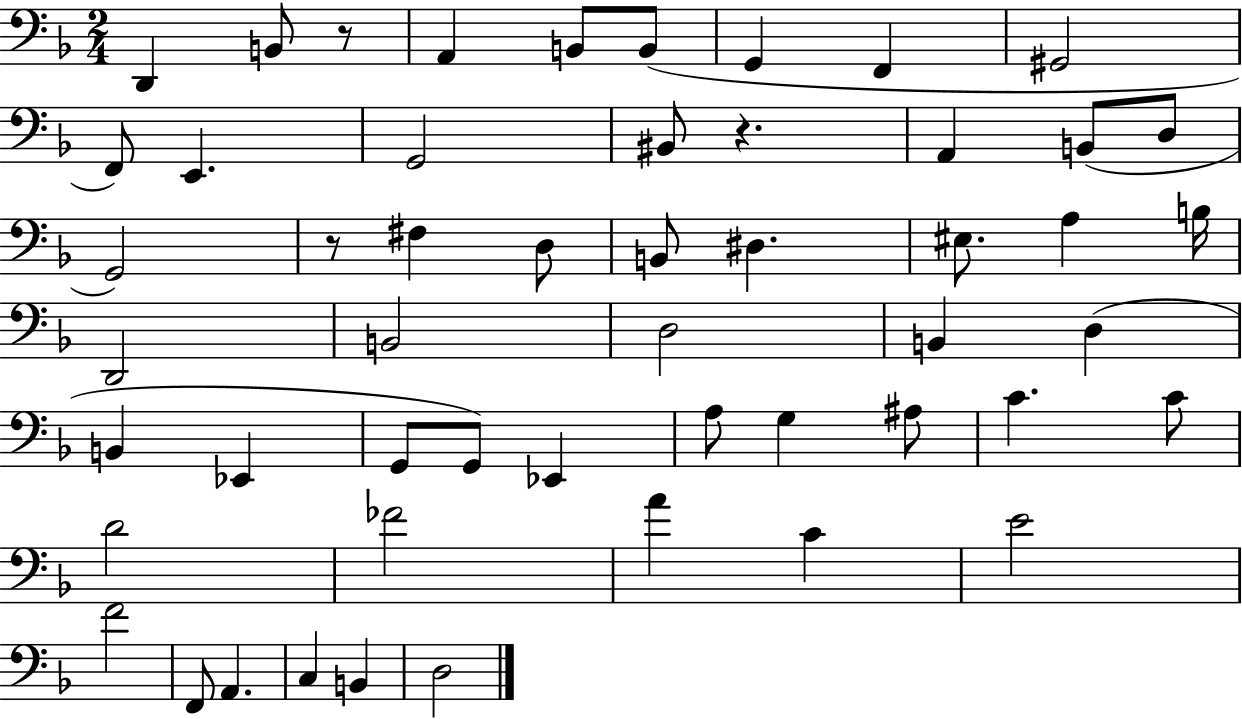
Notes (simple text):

D2/q B2/e R/e A2/q B2/e B2/e G2/q F2/q G#2/h F2/e E2/q. G2/h B#2/e R/q. A2/q B2/e D3/e G2/h R/e F#3/q D3/e B2/e D#3/q. E#3/e. A3/q B3/s D2/h B2/h D3/h B2/q D3/q B2/q Eb2/q G2/e G2/e Eb2/q A3/e G3/q A#3/e C4/q. C4/e D4/h Fb4/h A4/q C4/q E4/h F4/h F2/e A2/q. C3/q B2/q D3/h